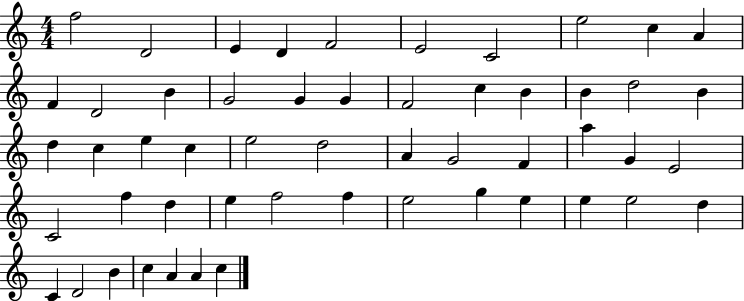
{
  \clef treble
  \numericTimeSignature
  \time 4/4
  \key c \major
  f''2 d'2 | e'4 d'4 f'2 | e'2 c'2 | e''2 c''4 a'4 | \break f'4 d'2 b'4 | g'2 g'4 g'4 | f'2 c''4 b'4 | b'4 d''2 b'4 | \break d''4 c''4 e''4 c''4 | e''2 d''2 | a'4 g'2 f'4 | a''4 g'4 e'2 | \break c'2 f''4 d''4 | e''4 f''2 f''4 | e''2 g''4 e''4 | e''4 e''2 d''4 | \break c'4 d'2 b'4 | c''4 a'4 a'4 c''4 | \bar "|."
}